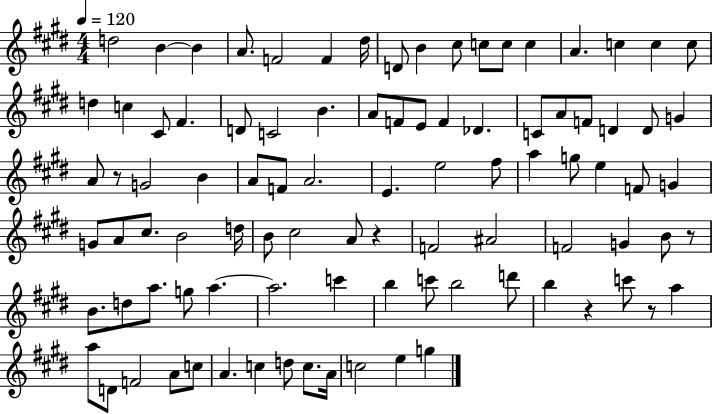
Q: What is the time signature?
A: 4/4